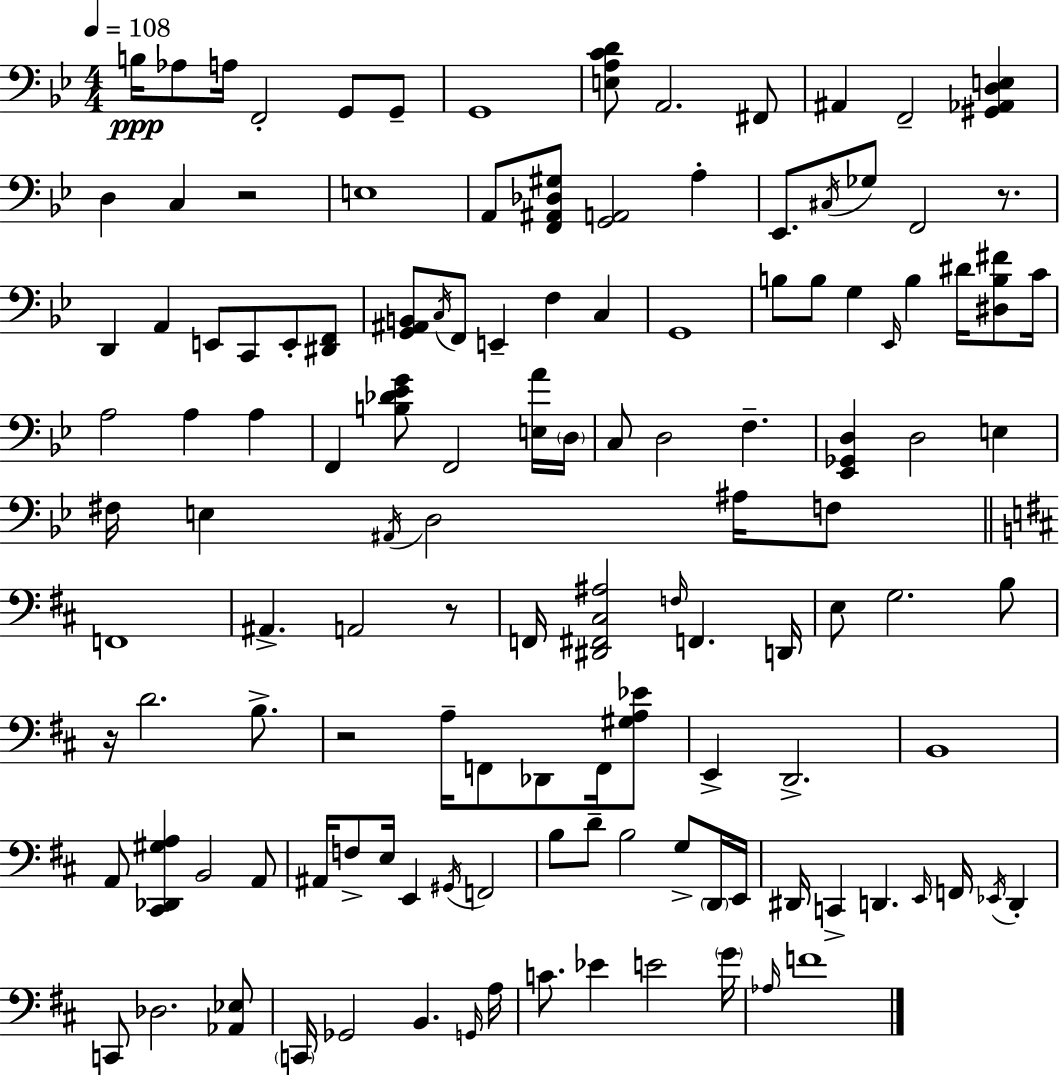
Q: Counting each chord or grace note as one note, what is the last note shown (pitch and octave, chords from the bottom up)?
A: F4